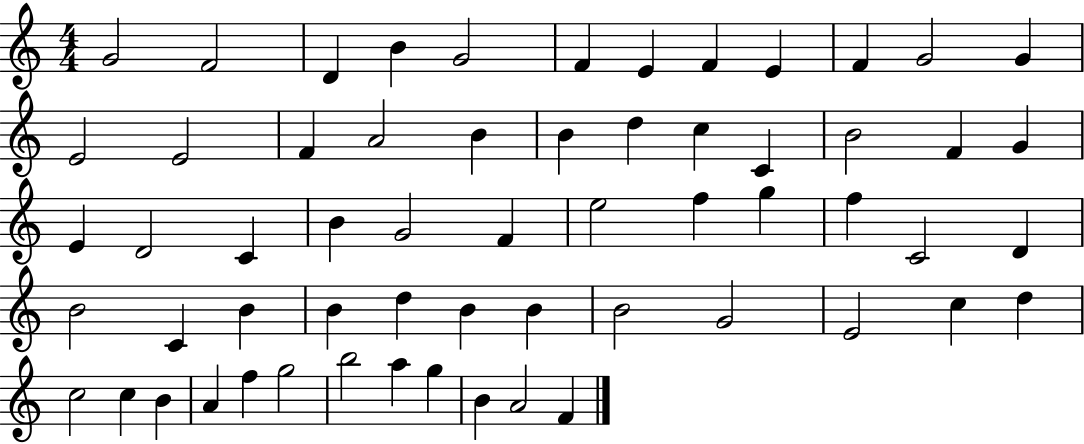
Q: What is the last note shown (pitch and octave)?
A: F4